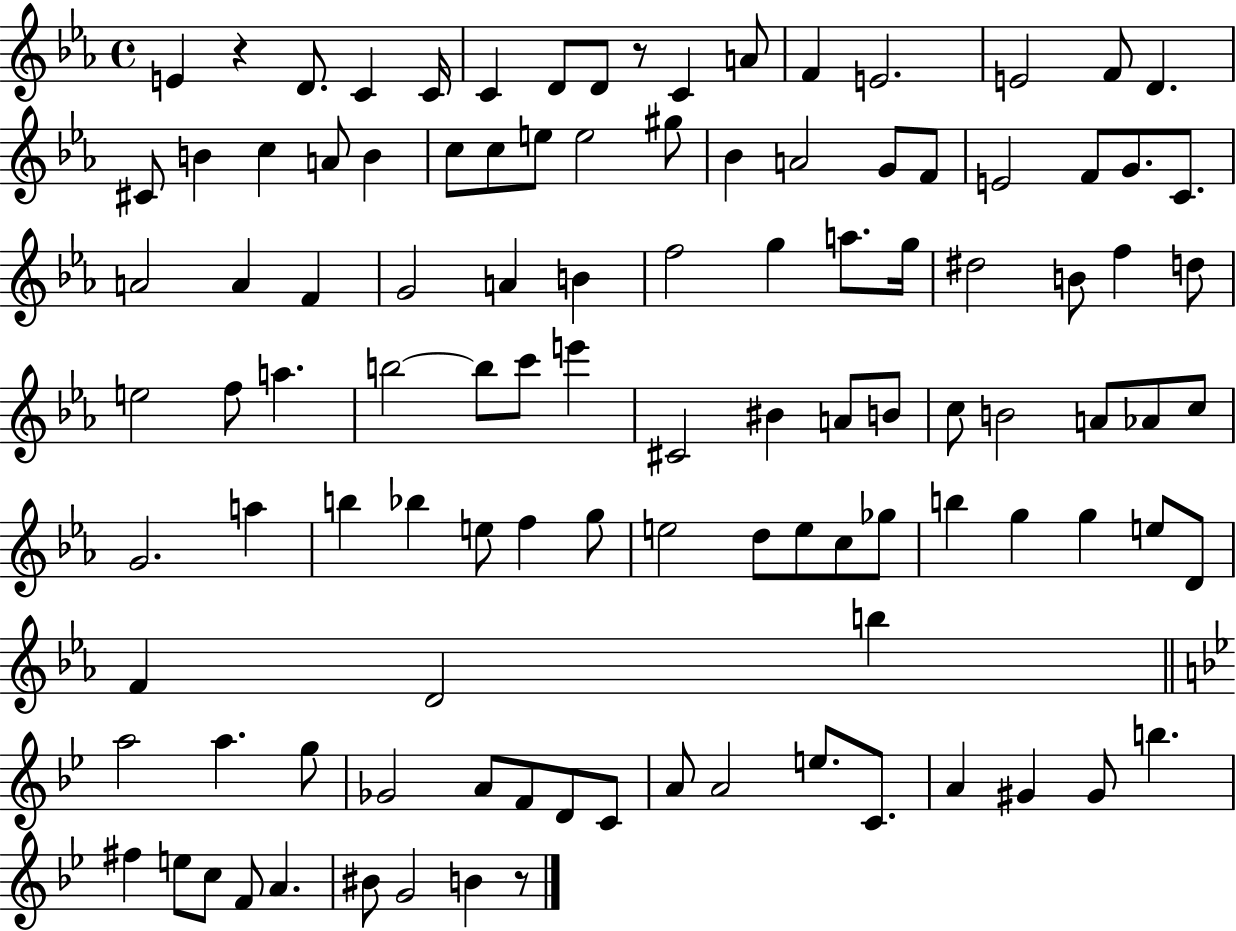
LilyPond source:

{
  \clef treble
  \time 4/4
  \defaultTimeSignature
  \key ees \major
  e'4 r4 d'8. c'4 c'16 | c'4 d'8 d'8 r8 c'4 a'8 | f'4 e'2. | e'2 f'8 d'4. | \break cis'8 b'4 c''4 a'8 b'4 | c''8 c''8 e''8 e''2 gis''8 | bes'4 a'2 g'8 f'8 | e'2 f'8 g'8. c'8. | \break a'2 a'4 f'4 | g'2 a'4 b'4 | f''2 g''4 a''8. g''16 | dis''2 b'8 f''4 d''8 | \break e''2 f''8 a''4. | b''2~ b''8 c'''8 e'''4 | cis'2 bis'4 a'8 b'8 | c''8 b'2 a'8 aes'8 c''8 | \break g'2. a''4 | b''4 bes''4 e''8 f''4 g''8 | e''2 d''8 e''8 c''8 ges''8 | b''4 g''4 g''4 e''8 d'8 | \break f'4 d'2 b''4 | \bar "||" \break \key bes \major a''2 a''4. g''8 | ges'2 a'8 f'8 d'8 c'8 | a'8 a'2 e''8. c'8. | a'4 gis'4 gis'8 b''4. | \break fis''4 e''8 c''8 f'8 a'4. | bis'8 g'2 b'4 r8 | \bar "|."
}